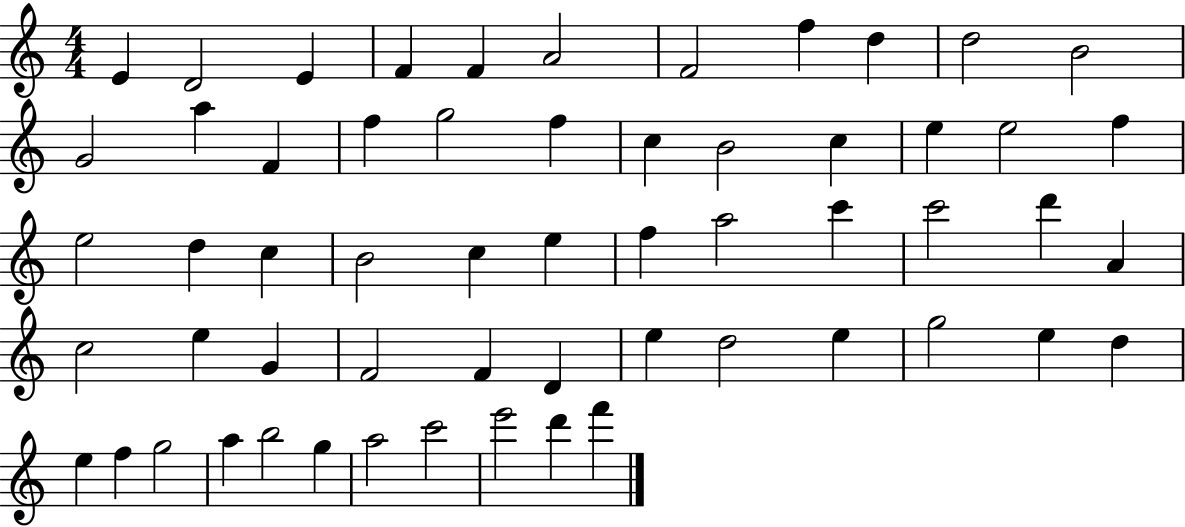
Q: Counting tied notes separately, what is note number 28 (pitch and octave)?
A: C5